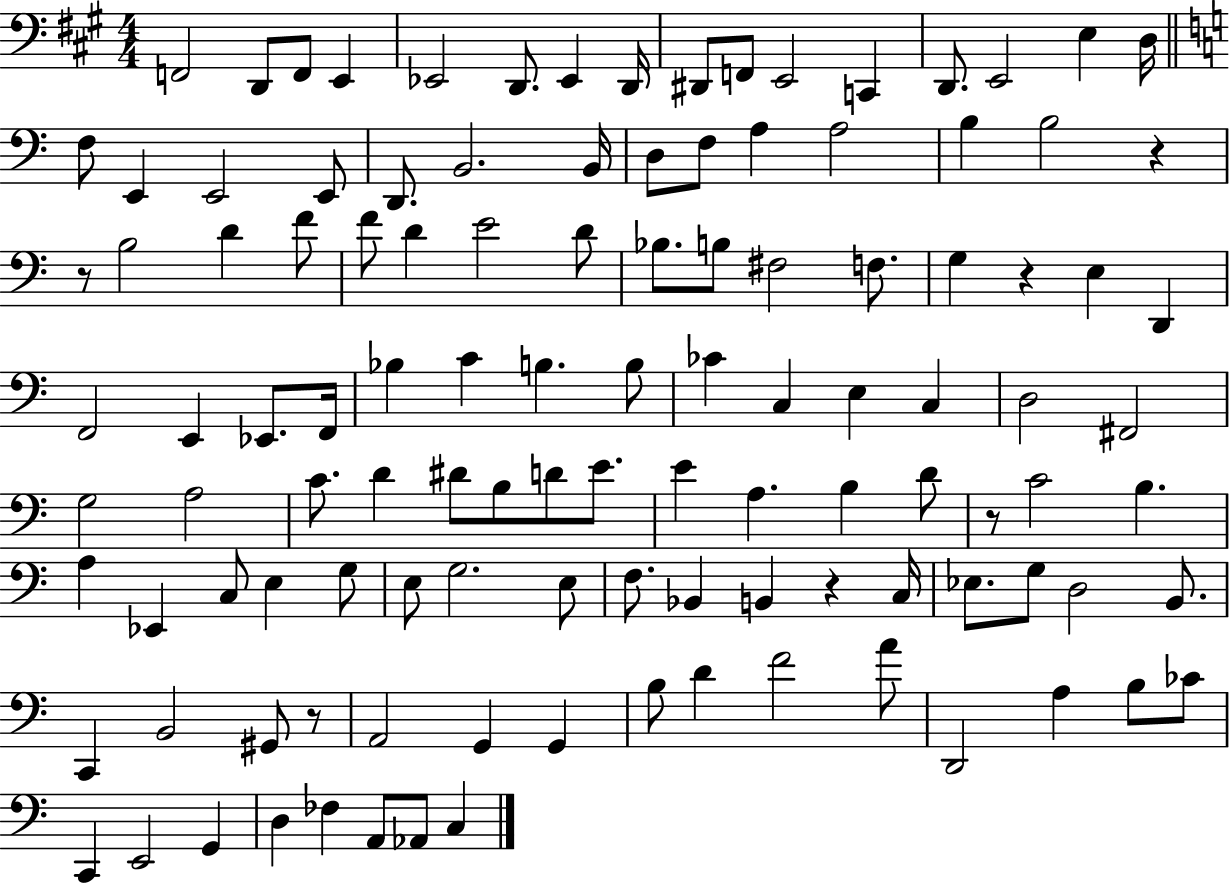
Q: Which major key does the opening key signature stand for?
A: A major